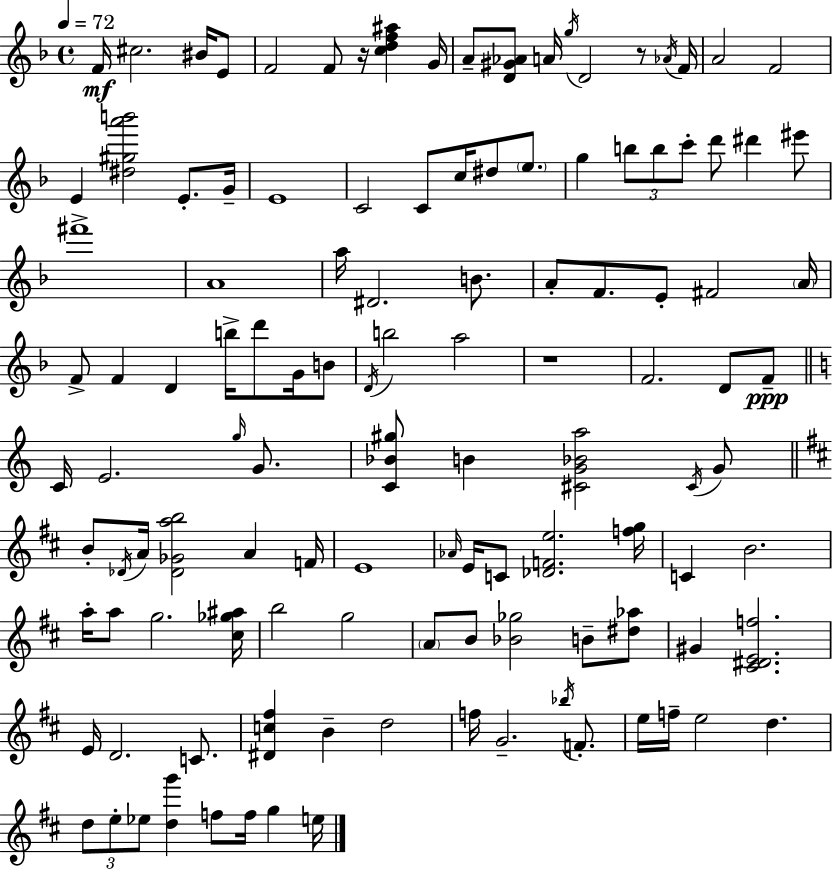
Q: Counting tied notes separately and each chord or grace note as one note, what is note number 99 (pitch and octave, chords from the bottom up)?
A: D5